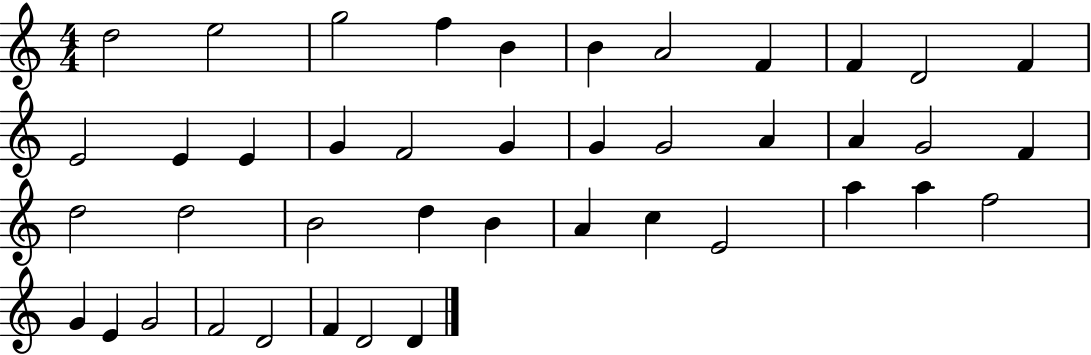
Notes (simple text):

D5/h E5/h G5/h F5/q B4/q B4/q A4/h F4/q F4/q D4/h F4/q E4/h E4/q E4/q G4/q F4/h G4/q G4/q G4/h A4/q A4/q G4/h F4/q D5/h D5/h B4/h D5/q B4/q A4/q C5/q E4/h A5/q A5/q F5/h G4/q E4/q G4/h F4/h D4/h F4/q D4/h D4/q